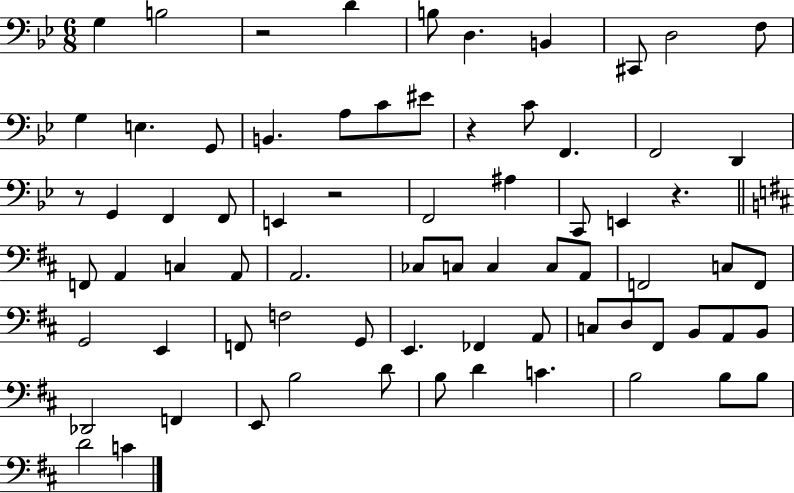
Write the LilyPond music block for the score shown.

{
  \clef bass
  \numericTimeSignature
  \time 6/8
  \key bes \major
  g4 b2 | r2 d'4 | b8 d4. b,4 | cis,8 d2 f8 | \break g4 e4. g,8 | b,4. a8 c'8 eis'8 | r4 c'8 f,4. | f,2 d,4 | \break r8 g,4 f,4 f,8 | e,4 r2 | f,2 ais4 | c,8 e,4 r4. | \break \bar "||" \break \key d \major f,8 a,4 c4 a,8 | a,2. | ces8 c8 c4 c8 a,8 | f,2 c8 f,8 | \break g,2 e,4 | f,8 f2 g,8 | e,4. fes,4 a,8 | c8 d8 fis,8 b,8 a,8 b,8 | \break des,2 f,4 | e,8 b2 d'8 | b8 d'4 c'4. | b2 b8 b8 | \break d'2 c'4 | \bar "|."
}